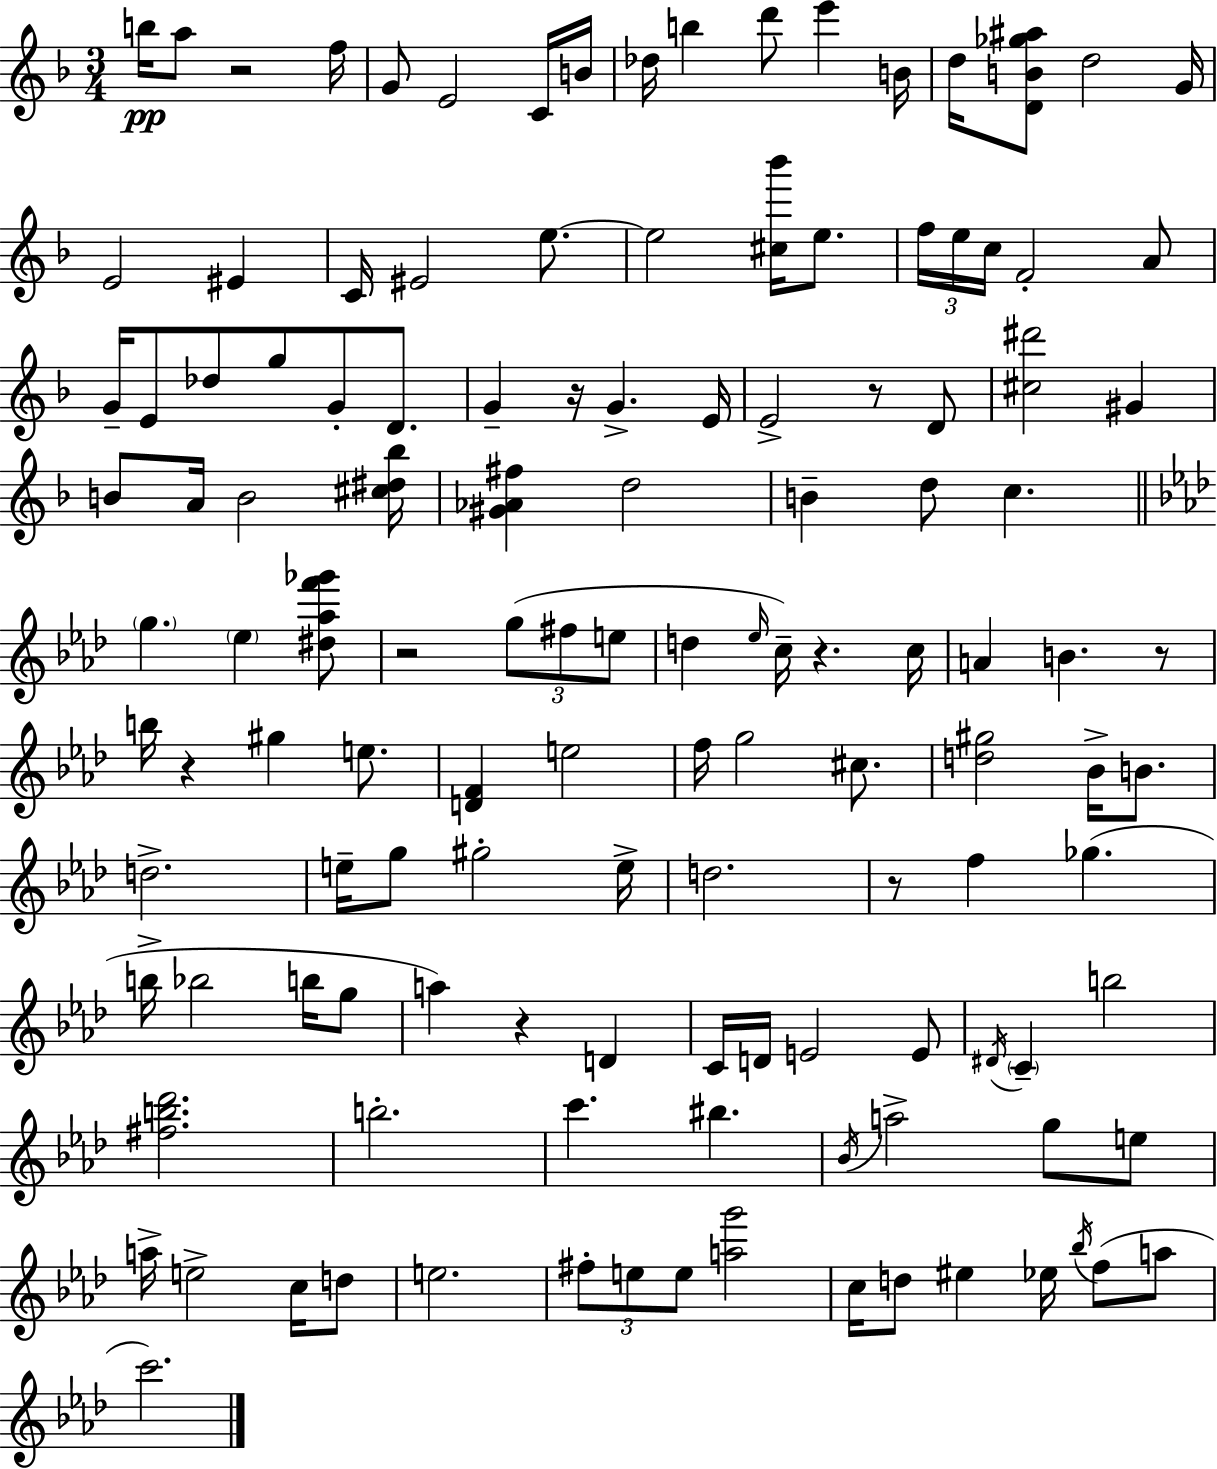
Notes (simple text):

B5/s A5/e R/h F5/s G4/e E4/h C4/s B4/s Db5/s B5/q D6/e E6/q B4/s D5/s [D4,B4,Gb5,A#5]/e D5/h G4/s E4/h E#4/q C4/s E#4/h E5/e. E5/h [C#5,Bb6]/s E5/e. 3(F5/s E5/s C5/s) F4/h A4/e G4/s E4/e Db5/e G5/e G4/e D4/e. G4/q R/s G4/q. E4/s E4/h R/e D4/e [C#5,D#6]/h G#4/q B4/e A4/s B4/h [C#5,D#5,Bb5]/s [G#4,Ab4,F#5]/q D5/h B4/q D5/e C5/q. G5/q. Eb5/q [D#5,Ab5,F6,Gb6]/e R/h 3(G5/e F#5/e E5/e) D5/q {Eb5/s} C5/s R/q. C5/s A4/q B4/q. R/e B5/s R/q G#5/q E5/e. [D4,F4]/q E5/h F5/s G5/h C#5/e. [D5,G#5]/h Bb4/s B4/e. D5/h. E5/s G5/e G#5/h E5/s D5/h. R/e F5/q Gb5/q. B5/s Bb5/h B5/s G5/e A5/q R/q D4/q C4/s D4/s E4/h E4/e {D#4/s} C4/q B5/h [F#5,B5,Db6]/h. B5/h. C6/q. B#5/q. {Bb4/s} A5/h G5/e E5/e A5/s E5/h C5/s D5/e E5/h. 3(F#5/e E5/e E5/e) [A5,G6]/h C5/s D5/e E#5/q Eb5/s {Bb5/s} F5/e A5/e C6/h.